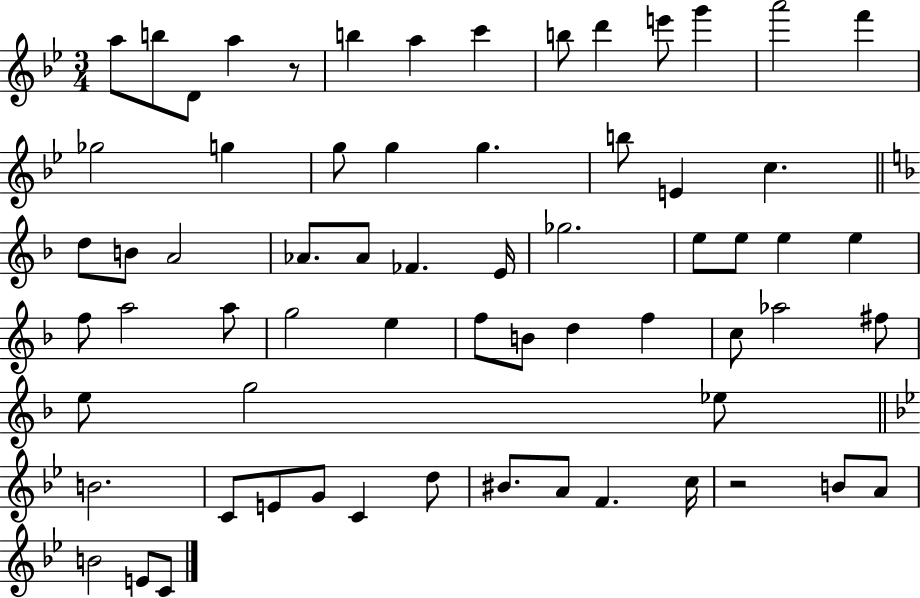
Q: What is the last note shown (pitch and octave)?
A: C4